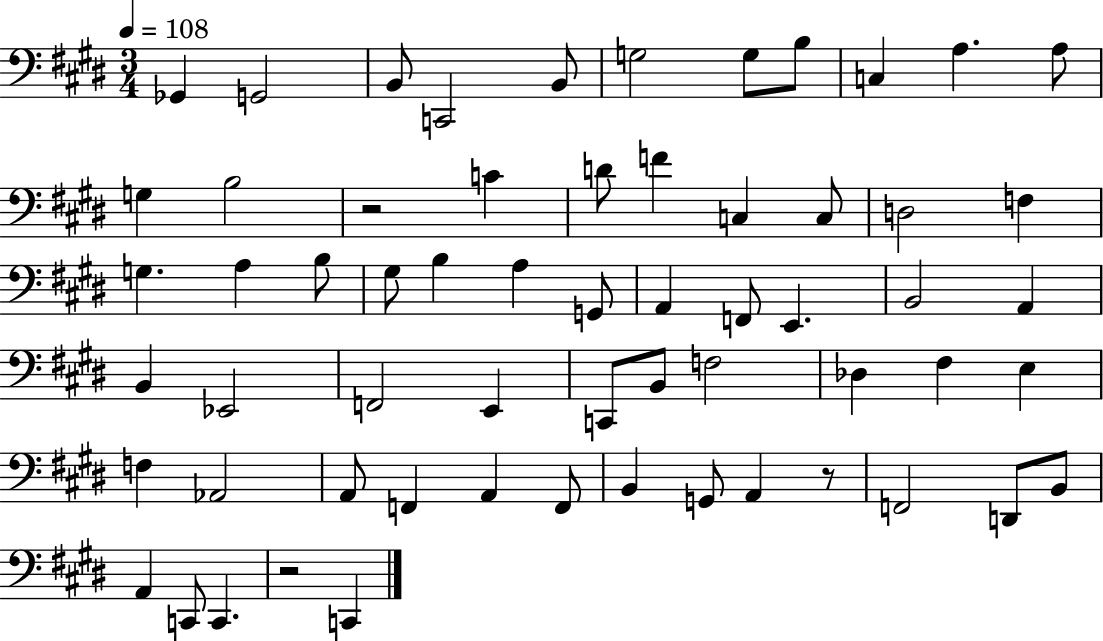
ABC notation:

X:1
T:
M:3/4
L:1/8
Q:1/4=108
K:E clef=bass
_G,,2 =G,,4 | B,, =C,,4 B,, | =G,4 =G, B, | =C,2 A,3 A, |
=G,2 B,4 | z4 =C2 | =D =F2 =C,2 =C, | =D,4 =F,2 |
=G,3 A,2 B, | G, B,2 A,2 =G,, | A,,2 =F,, E,,3 | B,,4 A,,2 |
B,,2 _E,,4 | =F,,4 E,,2 | =C,, B,, =F,4 | _D,2 F,2 E,2 |
=F,2 _A,,4 | A,, =F,,2 A,,2 =F,, | B,,2 =G,, A,,2 z | =F,,4 =D,, B,, |
A,,2 =C,, =C,,3 | z4 =C,,2 |]